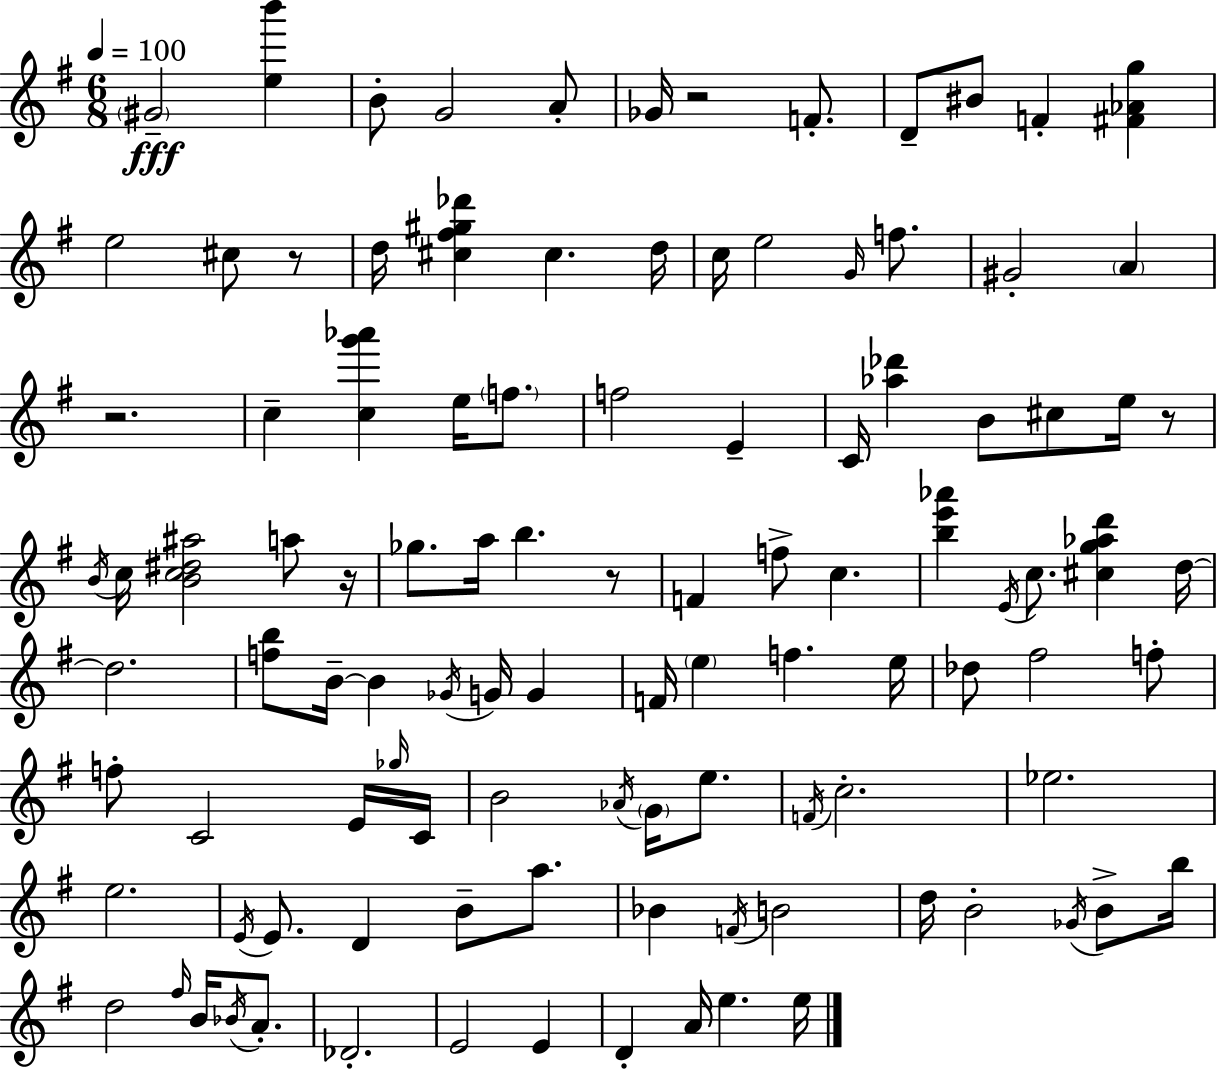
X:1
T:
M:6/8
L:1/8
Q:1/4=100
K:Em
!fff!!tenuto!^G4 [eb']2 | .B G4 .A | _G/2 z4 .=F3/2 | !tenuto!D ^B .=F2 [^F_Ag]2 |
e4 ^c z | d/2 [^cf^g_d']2 ^c3 =d/2 | c/2 e4 {G/2} =f3/2 | .^G4 A2 |
z6 | !tenuto!c2 [cg'_a']2 e/2 =f3/2 | =f4 !tenuto!E2 | C/2 [_a_d']2 B ^c e/2 z |
{/B/2} c/2 [Bc^d^a]4 =a z/2 | _g3/2 a/2 b3 z | =F2 !accent!=f c3 | [be'_a']2 {/E/2} c3/2 [^cg_ad']2 d/2- |
d6 | [=fb] !tenuto!B/2- B2 {/_G/2} =G/2 =G2 | =F/2 e2 =f3 e/2 | _d f4 .=f |
.=f C4 E/2 {_g/2} C/2 | B4 {/_A/2} G/2 e3/2 | {/=F/2} .c6 | _e6 |
e6 | {/E/2} E3/2 D2 !tenuto!B a3/2 | _B2 {/=F/2} =B4 | d/2 .B4 {/_G/2} !accent!B b/2 |
d4 {f/2} B/2 {/_B/2} .A3/2 | ._D6 | E4 E2 | .D2 A/2 e3 e/2 |]